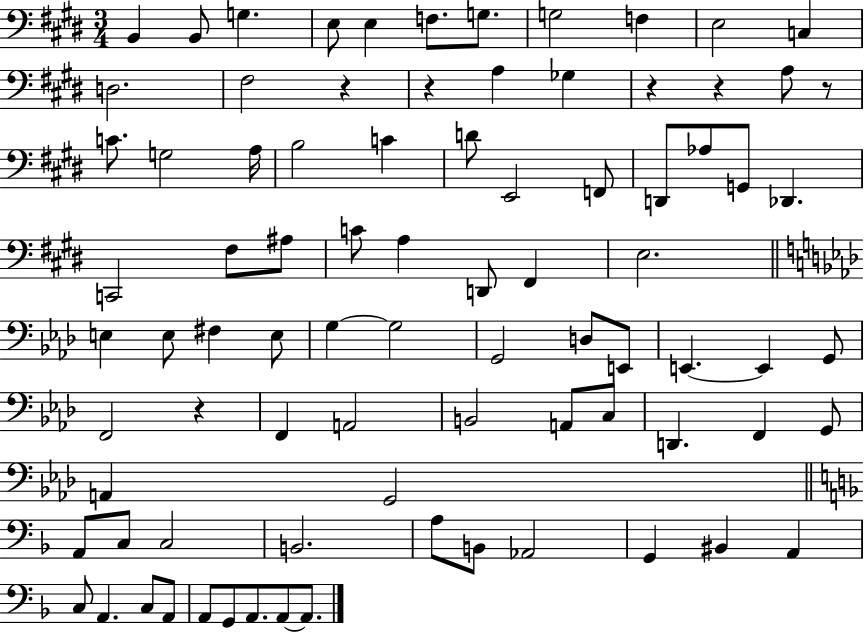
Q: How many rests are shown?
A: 6